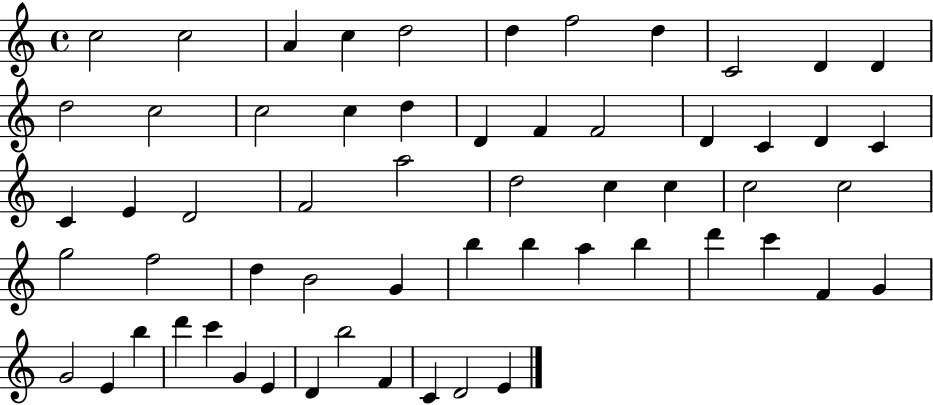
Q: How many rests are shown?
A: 0